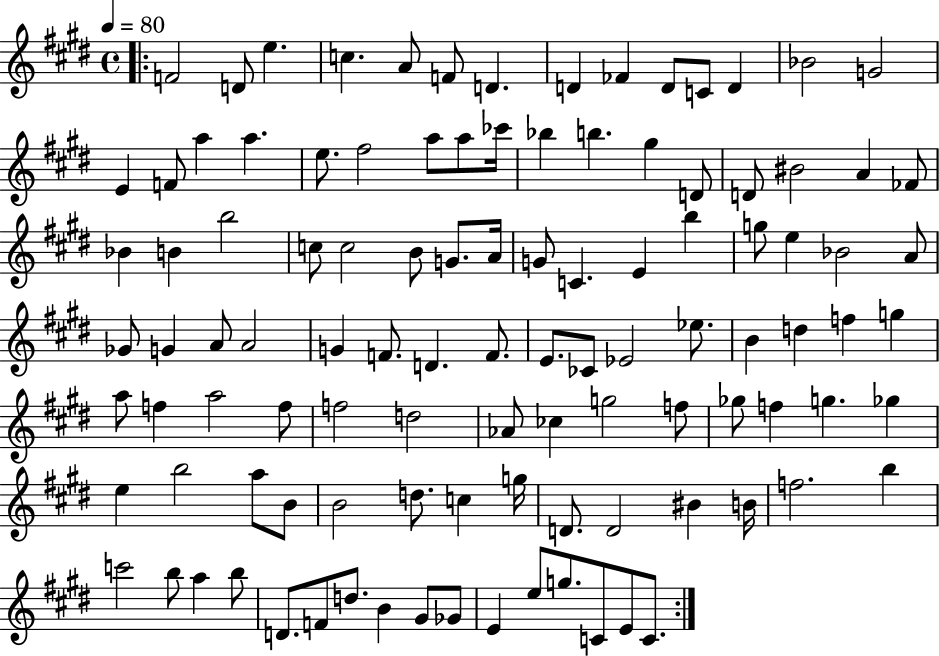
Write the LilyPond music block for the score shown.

{
  \clef treble
  \time 4/4
  \defaultTimeSignature
  \key e \major
  \tempo 4 = 80
  \repeat volta 2 { \bar ".|:" f'2 d'8 e''4. | c''4. a'8 f'8 d'4. | d'4 fes'4 d'8 c'8 d'4 | bes'2 g'2 | \break e'4 f'8 a''4 a''4. | e''8. fis''2 a''8 a''8 ces'''16 | bes''4 b''4. gis''4 d'8 | d'8 bis'2 a'4 fes'8 | \break bes'4 b'4 b''2 | c''8 c''2 b'8 g'8. a'16 | g'8 c'4. e'4 b''4 | g''8 e''4 bes'2 a'8 | \break ges'8 g'4 a'8 a'2 | g'4 f'8. d'4. f'8. | e'8. ces'8 ees'2 ees''8. | b'4 d''4 f''4 g''4 | \break a''8 f''4 a''2 f''8 | f''2 d''2 | aes'8 ces''4 g''2 f''8 | ges''8 f''4 g''4. ges''4 | \break e''4 b''2 a''8 b'8 | b'2 d''8. c''4 g''16 | d'8. d'2 bis'4 b'16 | f''2. b''4 | \break c'''2 b''8 a''4 b''8 | d'8. f'8 d''8. b'4 gis'8 ges'8 | e'4 e''8 g''8. c'8 e'8 c'8. | }
}